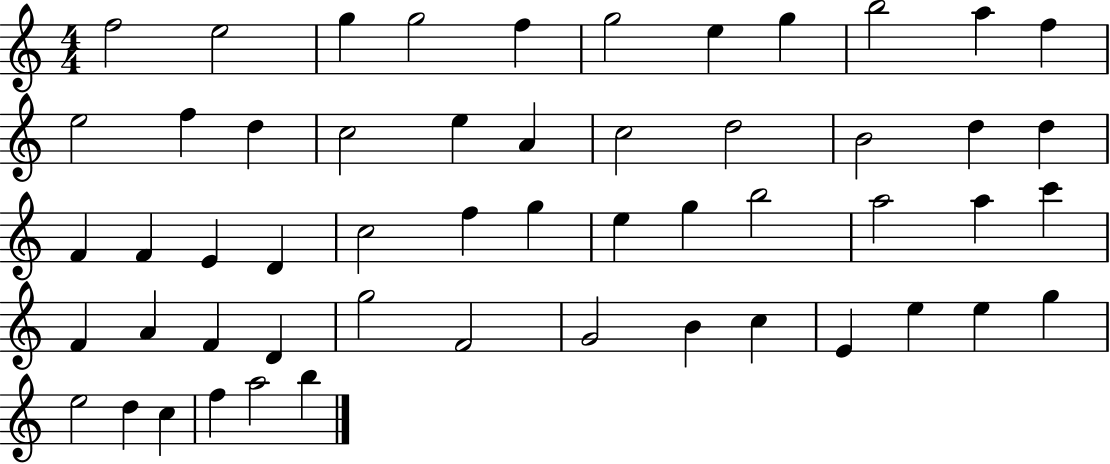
{
  \clef treble
  \numericTimeSignature
  \time 4/4
  \key c \major
  f''2 e''2 | g''4 g''2 f''4 | g''2 e''4 g''4 | b''2 a''4 f''4 | \break e''2 f''4 d''4 | c''2 e''4 a'4 | c''2 d''2 | b'2 d''4 d''4 | \break f'4 f'4 e'4 d'4 | c''2 f''4 g''4 | e''4 g''4 b''2 | a''2 a''4 c'''4 | \break f'4 a'4 f'4 d'4 | g''2 f'2 | g'2 b'4 c''4 | e'4 e''4 e''4 g''4 | \break e''2 d''4 c''4 | f''4 a''2 b''4 | \bar "|."
}